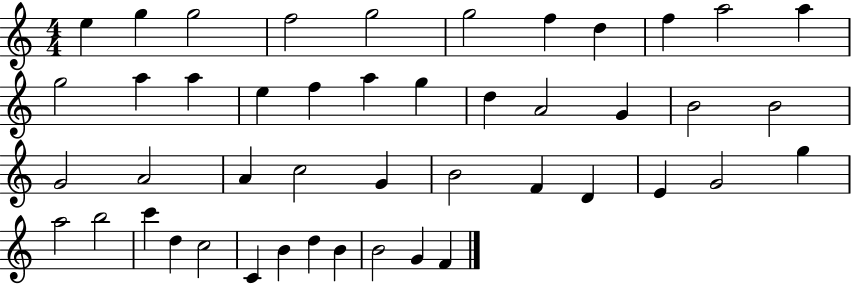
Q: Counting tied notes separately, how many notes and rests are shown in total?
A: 46